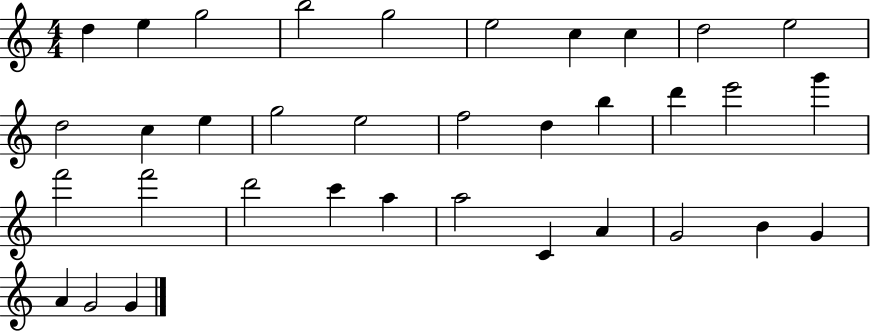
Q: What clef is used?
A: treble